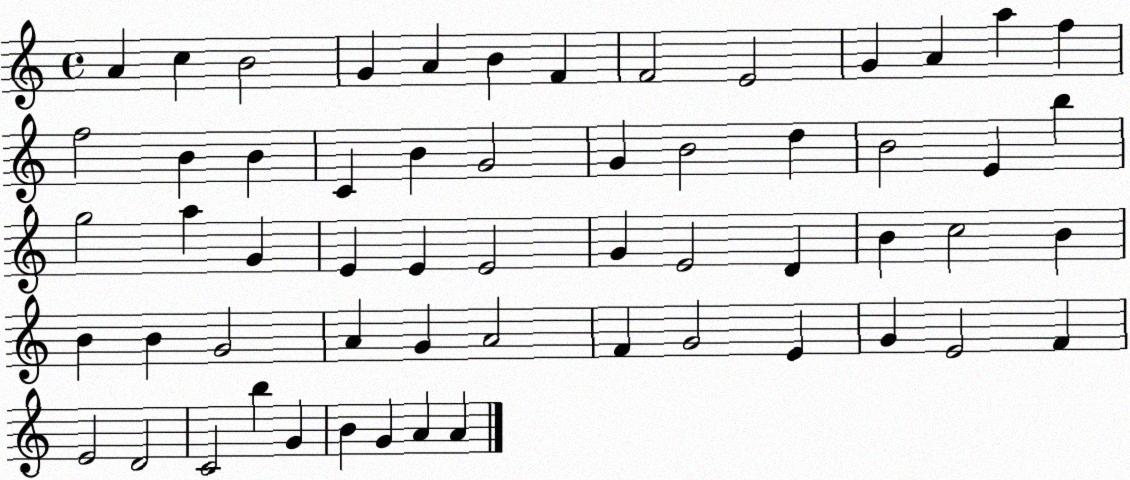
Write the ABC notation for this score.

X:1
T:
M:C
L:1/8
K:C
A2 c2 B4 | G2 A2 B2 F2 | F4 E4 | G2 A2 a2 f2 |
f4 B2 B2 | C2 B2 G4 | G2 B4 d2 | B4 E2 b2 |
g4 a2 G2 | E2 E2 E4 | G2 E4 D2 | B2 c4 B2 |
B2 B2 G4 | A2 G2 A4 | F2 G4 E2 | G2 E4 F2 |
E4 D4 | C4 b2 G2 | B2 G2 A2 A2 |]